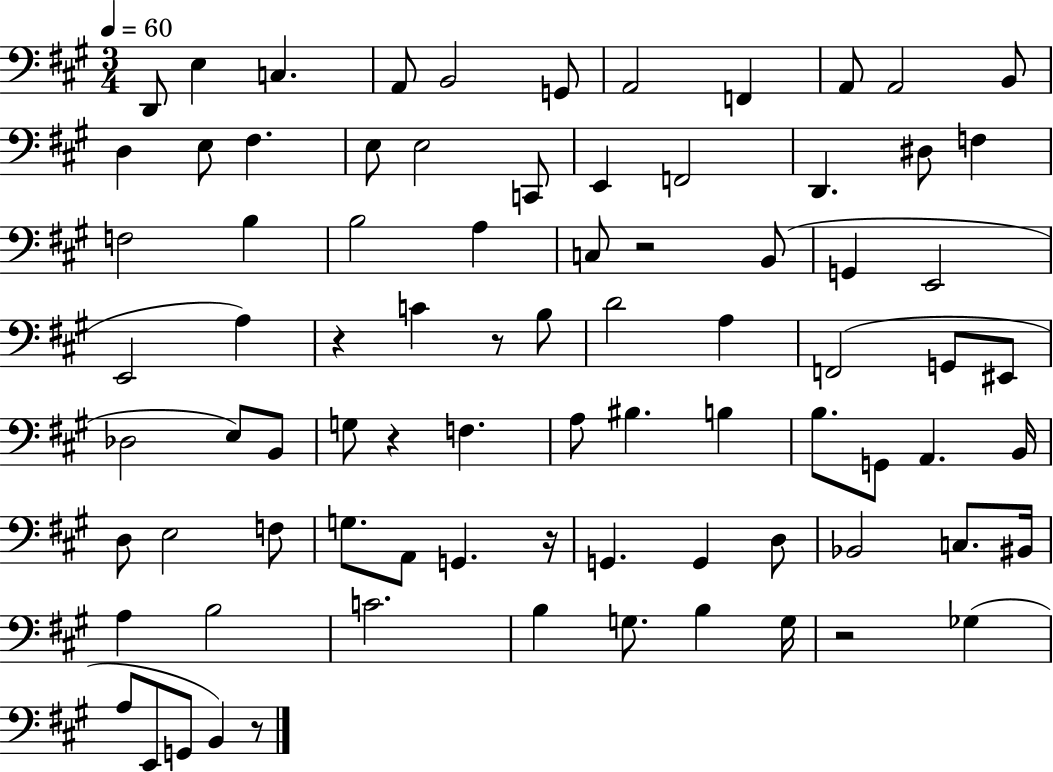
{
  \clef bass
  \numericTimeSignature
  \time 3/4
  \key a \major
  \tempo 4 = 60
  d,8 e4 c4. | a,8 b,2 g,8 | a,2 f,4 | a,8 a,2 b,8 | \break d4 e8 fis4. | e8 e2 c,8 | e,4 f,2 | d,4. dis8 f4 | \break f2 b4 | b2 a4 | c8 r2 b,8( | g,4 e,2 | \break e,2 a4) | r4 c'4 r8 b8 | d'2 a4 | f,2( g,8 eis,8 | \break des2 e8) b,8 | g8 r4 f4. | a8 bis4. b4 | b8. g,8 a,4. b,16 | \break d8 e2 f8 | g8. a,8 g,4. r16 | g,4. g,4 d8 | bes,2 c8. bis,16 | \break a4 b2 | c'2. | b4 g8. b4 g16 | r2 ges4( | \break a8 e,8 g,8 b,4) r8 | \bar "|."
}